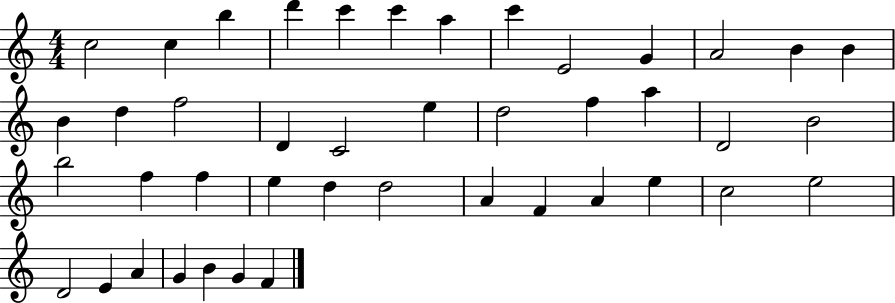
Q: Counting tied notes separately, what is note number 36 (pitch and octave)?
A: E5